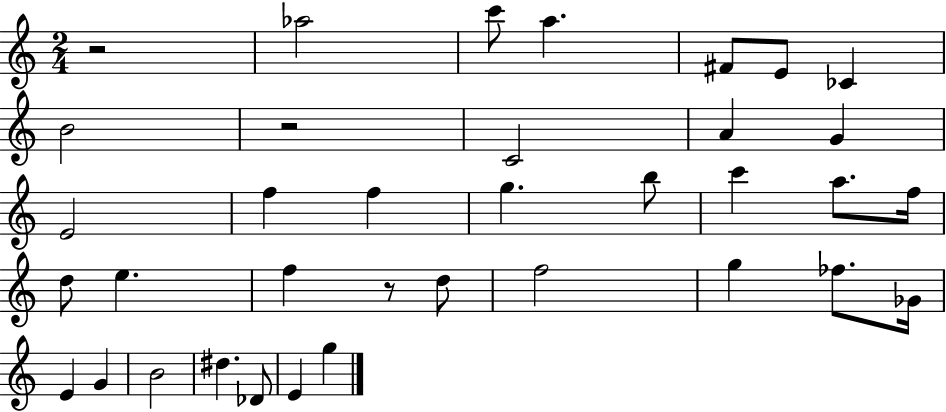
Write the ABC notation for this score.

X:1
T:
M:2/4
L:1/8
K:C
z4 | _a4 | c' a3 | ^F E _C2 |
B4 | z4 | C4 | A2 G2 |
E4 | f2 f2 | g3 b | c'2 a3/2 f/2 |
d e3 | f2 z d | f4 | g2 _f3/2 _G/2 |
E2 G2 | B4 | ^d3 _D | E2 g2 |]